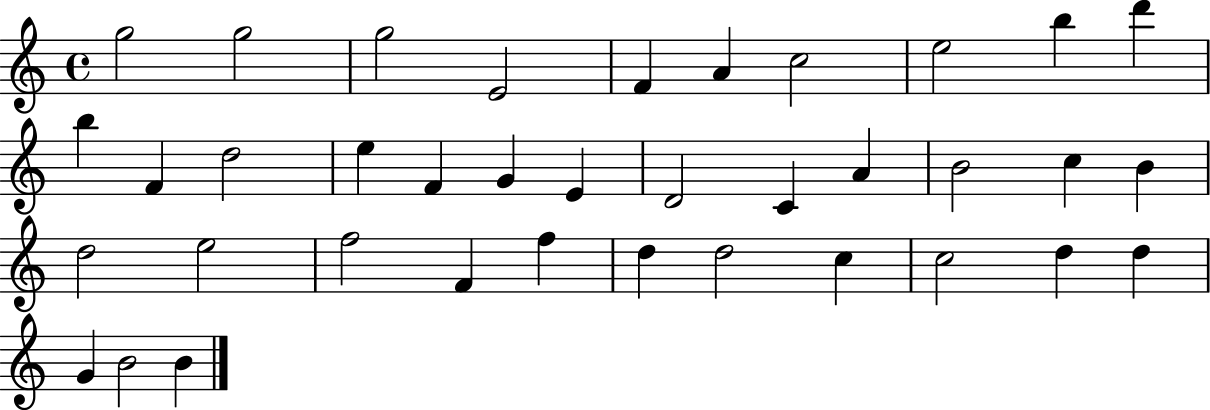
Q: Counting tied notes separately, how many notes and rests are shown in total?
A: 37